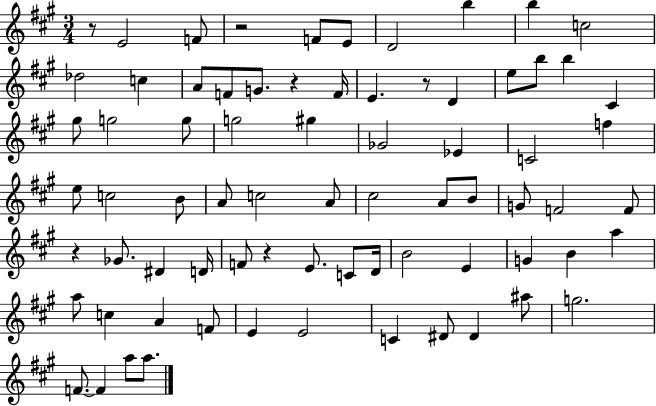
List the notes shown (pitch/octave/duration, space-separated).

R/e E4/h F4/e R/h F4/e E4/e D4/h B5/q B5/q C5/h Db5/h C5/q A4/e F4/e G4/e. R/q F4/s E4/q. R/e D4/q E5/e B5/e B5/q C#4/q G#5/e G5/h G5/e G5/h G#5/q Gb4/h Eb4/q C4/h F5/q E5/e C5/h B4/e A4/e C5/h A4/e C#5/h A4/e B4/e G4/e F4/h F4/e R/q Gb4/e. D#4/q D4/s F4/e R/q E4/e. C4/e D4/s B4/h E4/q G4/q B4/q A5/q A5/e C5/q A4/q F4/e E4/q E4/h C4/q D#4/e D#4/q A#5/e G5/h. F4/e. F4/q A5/e A5/e.